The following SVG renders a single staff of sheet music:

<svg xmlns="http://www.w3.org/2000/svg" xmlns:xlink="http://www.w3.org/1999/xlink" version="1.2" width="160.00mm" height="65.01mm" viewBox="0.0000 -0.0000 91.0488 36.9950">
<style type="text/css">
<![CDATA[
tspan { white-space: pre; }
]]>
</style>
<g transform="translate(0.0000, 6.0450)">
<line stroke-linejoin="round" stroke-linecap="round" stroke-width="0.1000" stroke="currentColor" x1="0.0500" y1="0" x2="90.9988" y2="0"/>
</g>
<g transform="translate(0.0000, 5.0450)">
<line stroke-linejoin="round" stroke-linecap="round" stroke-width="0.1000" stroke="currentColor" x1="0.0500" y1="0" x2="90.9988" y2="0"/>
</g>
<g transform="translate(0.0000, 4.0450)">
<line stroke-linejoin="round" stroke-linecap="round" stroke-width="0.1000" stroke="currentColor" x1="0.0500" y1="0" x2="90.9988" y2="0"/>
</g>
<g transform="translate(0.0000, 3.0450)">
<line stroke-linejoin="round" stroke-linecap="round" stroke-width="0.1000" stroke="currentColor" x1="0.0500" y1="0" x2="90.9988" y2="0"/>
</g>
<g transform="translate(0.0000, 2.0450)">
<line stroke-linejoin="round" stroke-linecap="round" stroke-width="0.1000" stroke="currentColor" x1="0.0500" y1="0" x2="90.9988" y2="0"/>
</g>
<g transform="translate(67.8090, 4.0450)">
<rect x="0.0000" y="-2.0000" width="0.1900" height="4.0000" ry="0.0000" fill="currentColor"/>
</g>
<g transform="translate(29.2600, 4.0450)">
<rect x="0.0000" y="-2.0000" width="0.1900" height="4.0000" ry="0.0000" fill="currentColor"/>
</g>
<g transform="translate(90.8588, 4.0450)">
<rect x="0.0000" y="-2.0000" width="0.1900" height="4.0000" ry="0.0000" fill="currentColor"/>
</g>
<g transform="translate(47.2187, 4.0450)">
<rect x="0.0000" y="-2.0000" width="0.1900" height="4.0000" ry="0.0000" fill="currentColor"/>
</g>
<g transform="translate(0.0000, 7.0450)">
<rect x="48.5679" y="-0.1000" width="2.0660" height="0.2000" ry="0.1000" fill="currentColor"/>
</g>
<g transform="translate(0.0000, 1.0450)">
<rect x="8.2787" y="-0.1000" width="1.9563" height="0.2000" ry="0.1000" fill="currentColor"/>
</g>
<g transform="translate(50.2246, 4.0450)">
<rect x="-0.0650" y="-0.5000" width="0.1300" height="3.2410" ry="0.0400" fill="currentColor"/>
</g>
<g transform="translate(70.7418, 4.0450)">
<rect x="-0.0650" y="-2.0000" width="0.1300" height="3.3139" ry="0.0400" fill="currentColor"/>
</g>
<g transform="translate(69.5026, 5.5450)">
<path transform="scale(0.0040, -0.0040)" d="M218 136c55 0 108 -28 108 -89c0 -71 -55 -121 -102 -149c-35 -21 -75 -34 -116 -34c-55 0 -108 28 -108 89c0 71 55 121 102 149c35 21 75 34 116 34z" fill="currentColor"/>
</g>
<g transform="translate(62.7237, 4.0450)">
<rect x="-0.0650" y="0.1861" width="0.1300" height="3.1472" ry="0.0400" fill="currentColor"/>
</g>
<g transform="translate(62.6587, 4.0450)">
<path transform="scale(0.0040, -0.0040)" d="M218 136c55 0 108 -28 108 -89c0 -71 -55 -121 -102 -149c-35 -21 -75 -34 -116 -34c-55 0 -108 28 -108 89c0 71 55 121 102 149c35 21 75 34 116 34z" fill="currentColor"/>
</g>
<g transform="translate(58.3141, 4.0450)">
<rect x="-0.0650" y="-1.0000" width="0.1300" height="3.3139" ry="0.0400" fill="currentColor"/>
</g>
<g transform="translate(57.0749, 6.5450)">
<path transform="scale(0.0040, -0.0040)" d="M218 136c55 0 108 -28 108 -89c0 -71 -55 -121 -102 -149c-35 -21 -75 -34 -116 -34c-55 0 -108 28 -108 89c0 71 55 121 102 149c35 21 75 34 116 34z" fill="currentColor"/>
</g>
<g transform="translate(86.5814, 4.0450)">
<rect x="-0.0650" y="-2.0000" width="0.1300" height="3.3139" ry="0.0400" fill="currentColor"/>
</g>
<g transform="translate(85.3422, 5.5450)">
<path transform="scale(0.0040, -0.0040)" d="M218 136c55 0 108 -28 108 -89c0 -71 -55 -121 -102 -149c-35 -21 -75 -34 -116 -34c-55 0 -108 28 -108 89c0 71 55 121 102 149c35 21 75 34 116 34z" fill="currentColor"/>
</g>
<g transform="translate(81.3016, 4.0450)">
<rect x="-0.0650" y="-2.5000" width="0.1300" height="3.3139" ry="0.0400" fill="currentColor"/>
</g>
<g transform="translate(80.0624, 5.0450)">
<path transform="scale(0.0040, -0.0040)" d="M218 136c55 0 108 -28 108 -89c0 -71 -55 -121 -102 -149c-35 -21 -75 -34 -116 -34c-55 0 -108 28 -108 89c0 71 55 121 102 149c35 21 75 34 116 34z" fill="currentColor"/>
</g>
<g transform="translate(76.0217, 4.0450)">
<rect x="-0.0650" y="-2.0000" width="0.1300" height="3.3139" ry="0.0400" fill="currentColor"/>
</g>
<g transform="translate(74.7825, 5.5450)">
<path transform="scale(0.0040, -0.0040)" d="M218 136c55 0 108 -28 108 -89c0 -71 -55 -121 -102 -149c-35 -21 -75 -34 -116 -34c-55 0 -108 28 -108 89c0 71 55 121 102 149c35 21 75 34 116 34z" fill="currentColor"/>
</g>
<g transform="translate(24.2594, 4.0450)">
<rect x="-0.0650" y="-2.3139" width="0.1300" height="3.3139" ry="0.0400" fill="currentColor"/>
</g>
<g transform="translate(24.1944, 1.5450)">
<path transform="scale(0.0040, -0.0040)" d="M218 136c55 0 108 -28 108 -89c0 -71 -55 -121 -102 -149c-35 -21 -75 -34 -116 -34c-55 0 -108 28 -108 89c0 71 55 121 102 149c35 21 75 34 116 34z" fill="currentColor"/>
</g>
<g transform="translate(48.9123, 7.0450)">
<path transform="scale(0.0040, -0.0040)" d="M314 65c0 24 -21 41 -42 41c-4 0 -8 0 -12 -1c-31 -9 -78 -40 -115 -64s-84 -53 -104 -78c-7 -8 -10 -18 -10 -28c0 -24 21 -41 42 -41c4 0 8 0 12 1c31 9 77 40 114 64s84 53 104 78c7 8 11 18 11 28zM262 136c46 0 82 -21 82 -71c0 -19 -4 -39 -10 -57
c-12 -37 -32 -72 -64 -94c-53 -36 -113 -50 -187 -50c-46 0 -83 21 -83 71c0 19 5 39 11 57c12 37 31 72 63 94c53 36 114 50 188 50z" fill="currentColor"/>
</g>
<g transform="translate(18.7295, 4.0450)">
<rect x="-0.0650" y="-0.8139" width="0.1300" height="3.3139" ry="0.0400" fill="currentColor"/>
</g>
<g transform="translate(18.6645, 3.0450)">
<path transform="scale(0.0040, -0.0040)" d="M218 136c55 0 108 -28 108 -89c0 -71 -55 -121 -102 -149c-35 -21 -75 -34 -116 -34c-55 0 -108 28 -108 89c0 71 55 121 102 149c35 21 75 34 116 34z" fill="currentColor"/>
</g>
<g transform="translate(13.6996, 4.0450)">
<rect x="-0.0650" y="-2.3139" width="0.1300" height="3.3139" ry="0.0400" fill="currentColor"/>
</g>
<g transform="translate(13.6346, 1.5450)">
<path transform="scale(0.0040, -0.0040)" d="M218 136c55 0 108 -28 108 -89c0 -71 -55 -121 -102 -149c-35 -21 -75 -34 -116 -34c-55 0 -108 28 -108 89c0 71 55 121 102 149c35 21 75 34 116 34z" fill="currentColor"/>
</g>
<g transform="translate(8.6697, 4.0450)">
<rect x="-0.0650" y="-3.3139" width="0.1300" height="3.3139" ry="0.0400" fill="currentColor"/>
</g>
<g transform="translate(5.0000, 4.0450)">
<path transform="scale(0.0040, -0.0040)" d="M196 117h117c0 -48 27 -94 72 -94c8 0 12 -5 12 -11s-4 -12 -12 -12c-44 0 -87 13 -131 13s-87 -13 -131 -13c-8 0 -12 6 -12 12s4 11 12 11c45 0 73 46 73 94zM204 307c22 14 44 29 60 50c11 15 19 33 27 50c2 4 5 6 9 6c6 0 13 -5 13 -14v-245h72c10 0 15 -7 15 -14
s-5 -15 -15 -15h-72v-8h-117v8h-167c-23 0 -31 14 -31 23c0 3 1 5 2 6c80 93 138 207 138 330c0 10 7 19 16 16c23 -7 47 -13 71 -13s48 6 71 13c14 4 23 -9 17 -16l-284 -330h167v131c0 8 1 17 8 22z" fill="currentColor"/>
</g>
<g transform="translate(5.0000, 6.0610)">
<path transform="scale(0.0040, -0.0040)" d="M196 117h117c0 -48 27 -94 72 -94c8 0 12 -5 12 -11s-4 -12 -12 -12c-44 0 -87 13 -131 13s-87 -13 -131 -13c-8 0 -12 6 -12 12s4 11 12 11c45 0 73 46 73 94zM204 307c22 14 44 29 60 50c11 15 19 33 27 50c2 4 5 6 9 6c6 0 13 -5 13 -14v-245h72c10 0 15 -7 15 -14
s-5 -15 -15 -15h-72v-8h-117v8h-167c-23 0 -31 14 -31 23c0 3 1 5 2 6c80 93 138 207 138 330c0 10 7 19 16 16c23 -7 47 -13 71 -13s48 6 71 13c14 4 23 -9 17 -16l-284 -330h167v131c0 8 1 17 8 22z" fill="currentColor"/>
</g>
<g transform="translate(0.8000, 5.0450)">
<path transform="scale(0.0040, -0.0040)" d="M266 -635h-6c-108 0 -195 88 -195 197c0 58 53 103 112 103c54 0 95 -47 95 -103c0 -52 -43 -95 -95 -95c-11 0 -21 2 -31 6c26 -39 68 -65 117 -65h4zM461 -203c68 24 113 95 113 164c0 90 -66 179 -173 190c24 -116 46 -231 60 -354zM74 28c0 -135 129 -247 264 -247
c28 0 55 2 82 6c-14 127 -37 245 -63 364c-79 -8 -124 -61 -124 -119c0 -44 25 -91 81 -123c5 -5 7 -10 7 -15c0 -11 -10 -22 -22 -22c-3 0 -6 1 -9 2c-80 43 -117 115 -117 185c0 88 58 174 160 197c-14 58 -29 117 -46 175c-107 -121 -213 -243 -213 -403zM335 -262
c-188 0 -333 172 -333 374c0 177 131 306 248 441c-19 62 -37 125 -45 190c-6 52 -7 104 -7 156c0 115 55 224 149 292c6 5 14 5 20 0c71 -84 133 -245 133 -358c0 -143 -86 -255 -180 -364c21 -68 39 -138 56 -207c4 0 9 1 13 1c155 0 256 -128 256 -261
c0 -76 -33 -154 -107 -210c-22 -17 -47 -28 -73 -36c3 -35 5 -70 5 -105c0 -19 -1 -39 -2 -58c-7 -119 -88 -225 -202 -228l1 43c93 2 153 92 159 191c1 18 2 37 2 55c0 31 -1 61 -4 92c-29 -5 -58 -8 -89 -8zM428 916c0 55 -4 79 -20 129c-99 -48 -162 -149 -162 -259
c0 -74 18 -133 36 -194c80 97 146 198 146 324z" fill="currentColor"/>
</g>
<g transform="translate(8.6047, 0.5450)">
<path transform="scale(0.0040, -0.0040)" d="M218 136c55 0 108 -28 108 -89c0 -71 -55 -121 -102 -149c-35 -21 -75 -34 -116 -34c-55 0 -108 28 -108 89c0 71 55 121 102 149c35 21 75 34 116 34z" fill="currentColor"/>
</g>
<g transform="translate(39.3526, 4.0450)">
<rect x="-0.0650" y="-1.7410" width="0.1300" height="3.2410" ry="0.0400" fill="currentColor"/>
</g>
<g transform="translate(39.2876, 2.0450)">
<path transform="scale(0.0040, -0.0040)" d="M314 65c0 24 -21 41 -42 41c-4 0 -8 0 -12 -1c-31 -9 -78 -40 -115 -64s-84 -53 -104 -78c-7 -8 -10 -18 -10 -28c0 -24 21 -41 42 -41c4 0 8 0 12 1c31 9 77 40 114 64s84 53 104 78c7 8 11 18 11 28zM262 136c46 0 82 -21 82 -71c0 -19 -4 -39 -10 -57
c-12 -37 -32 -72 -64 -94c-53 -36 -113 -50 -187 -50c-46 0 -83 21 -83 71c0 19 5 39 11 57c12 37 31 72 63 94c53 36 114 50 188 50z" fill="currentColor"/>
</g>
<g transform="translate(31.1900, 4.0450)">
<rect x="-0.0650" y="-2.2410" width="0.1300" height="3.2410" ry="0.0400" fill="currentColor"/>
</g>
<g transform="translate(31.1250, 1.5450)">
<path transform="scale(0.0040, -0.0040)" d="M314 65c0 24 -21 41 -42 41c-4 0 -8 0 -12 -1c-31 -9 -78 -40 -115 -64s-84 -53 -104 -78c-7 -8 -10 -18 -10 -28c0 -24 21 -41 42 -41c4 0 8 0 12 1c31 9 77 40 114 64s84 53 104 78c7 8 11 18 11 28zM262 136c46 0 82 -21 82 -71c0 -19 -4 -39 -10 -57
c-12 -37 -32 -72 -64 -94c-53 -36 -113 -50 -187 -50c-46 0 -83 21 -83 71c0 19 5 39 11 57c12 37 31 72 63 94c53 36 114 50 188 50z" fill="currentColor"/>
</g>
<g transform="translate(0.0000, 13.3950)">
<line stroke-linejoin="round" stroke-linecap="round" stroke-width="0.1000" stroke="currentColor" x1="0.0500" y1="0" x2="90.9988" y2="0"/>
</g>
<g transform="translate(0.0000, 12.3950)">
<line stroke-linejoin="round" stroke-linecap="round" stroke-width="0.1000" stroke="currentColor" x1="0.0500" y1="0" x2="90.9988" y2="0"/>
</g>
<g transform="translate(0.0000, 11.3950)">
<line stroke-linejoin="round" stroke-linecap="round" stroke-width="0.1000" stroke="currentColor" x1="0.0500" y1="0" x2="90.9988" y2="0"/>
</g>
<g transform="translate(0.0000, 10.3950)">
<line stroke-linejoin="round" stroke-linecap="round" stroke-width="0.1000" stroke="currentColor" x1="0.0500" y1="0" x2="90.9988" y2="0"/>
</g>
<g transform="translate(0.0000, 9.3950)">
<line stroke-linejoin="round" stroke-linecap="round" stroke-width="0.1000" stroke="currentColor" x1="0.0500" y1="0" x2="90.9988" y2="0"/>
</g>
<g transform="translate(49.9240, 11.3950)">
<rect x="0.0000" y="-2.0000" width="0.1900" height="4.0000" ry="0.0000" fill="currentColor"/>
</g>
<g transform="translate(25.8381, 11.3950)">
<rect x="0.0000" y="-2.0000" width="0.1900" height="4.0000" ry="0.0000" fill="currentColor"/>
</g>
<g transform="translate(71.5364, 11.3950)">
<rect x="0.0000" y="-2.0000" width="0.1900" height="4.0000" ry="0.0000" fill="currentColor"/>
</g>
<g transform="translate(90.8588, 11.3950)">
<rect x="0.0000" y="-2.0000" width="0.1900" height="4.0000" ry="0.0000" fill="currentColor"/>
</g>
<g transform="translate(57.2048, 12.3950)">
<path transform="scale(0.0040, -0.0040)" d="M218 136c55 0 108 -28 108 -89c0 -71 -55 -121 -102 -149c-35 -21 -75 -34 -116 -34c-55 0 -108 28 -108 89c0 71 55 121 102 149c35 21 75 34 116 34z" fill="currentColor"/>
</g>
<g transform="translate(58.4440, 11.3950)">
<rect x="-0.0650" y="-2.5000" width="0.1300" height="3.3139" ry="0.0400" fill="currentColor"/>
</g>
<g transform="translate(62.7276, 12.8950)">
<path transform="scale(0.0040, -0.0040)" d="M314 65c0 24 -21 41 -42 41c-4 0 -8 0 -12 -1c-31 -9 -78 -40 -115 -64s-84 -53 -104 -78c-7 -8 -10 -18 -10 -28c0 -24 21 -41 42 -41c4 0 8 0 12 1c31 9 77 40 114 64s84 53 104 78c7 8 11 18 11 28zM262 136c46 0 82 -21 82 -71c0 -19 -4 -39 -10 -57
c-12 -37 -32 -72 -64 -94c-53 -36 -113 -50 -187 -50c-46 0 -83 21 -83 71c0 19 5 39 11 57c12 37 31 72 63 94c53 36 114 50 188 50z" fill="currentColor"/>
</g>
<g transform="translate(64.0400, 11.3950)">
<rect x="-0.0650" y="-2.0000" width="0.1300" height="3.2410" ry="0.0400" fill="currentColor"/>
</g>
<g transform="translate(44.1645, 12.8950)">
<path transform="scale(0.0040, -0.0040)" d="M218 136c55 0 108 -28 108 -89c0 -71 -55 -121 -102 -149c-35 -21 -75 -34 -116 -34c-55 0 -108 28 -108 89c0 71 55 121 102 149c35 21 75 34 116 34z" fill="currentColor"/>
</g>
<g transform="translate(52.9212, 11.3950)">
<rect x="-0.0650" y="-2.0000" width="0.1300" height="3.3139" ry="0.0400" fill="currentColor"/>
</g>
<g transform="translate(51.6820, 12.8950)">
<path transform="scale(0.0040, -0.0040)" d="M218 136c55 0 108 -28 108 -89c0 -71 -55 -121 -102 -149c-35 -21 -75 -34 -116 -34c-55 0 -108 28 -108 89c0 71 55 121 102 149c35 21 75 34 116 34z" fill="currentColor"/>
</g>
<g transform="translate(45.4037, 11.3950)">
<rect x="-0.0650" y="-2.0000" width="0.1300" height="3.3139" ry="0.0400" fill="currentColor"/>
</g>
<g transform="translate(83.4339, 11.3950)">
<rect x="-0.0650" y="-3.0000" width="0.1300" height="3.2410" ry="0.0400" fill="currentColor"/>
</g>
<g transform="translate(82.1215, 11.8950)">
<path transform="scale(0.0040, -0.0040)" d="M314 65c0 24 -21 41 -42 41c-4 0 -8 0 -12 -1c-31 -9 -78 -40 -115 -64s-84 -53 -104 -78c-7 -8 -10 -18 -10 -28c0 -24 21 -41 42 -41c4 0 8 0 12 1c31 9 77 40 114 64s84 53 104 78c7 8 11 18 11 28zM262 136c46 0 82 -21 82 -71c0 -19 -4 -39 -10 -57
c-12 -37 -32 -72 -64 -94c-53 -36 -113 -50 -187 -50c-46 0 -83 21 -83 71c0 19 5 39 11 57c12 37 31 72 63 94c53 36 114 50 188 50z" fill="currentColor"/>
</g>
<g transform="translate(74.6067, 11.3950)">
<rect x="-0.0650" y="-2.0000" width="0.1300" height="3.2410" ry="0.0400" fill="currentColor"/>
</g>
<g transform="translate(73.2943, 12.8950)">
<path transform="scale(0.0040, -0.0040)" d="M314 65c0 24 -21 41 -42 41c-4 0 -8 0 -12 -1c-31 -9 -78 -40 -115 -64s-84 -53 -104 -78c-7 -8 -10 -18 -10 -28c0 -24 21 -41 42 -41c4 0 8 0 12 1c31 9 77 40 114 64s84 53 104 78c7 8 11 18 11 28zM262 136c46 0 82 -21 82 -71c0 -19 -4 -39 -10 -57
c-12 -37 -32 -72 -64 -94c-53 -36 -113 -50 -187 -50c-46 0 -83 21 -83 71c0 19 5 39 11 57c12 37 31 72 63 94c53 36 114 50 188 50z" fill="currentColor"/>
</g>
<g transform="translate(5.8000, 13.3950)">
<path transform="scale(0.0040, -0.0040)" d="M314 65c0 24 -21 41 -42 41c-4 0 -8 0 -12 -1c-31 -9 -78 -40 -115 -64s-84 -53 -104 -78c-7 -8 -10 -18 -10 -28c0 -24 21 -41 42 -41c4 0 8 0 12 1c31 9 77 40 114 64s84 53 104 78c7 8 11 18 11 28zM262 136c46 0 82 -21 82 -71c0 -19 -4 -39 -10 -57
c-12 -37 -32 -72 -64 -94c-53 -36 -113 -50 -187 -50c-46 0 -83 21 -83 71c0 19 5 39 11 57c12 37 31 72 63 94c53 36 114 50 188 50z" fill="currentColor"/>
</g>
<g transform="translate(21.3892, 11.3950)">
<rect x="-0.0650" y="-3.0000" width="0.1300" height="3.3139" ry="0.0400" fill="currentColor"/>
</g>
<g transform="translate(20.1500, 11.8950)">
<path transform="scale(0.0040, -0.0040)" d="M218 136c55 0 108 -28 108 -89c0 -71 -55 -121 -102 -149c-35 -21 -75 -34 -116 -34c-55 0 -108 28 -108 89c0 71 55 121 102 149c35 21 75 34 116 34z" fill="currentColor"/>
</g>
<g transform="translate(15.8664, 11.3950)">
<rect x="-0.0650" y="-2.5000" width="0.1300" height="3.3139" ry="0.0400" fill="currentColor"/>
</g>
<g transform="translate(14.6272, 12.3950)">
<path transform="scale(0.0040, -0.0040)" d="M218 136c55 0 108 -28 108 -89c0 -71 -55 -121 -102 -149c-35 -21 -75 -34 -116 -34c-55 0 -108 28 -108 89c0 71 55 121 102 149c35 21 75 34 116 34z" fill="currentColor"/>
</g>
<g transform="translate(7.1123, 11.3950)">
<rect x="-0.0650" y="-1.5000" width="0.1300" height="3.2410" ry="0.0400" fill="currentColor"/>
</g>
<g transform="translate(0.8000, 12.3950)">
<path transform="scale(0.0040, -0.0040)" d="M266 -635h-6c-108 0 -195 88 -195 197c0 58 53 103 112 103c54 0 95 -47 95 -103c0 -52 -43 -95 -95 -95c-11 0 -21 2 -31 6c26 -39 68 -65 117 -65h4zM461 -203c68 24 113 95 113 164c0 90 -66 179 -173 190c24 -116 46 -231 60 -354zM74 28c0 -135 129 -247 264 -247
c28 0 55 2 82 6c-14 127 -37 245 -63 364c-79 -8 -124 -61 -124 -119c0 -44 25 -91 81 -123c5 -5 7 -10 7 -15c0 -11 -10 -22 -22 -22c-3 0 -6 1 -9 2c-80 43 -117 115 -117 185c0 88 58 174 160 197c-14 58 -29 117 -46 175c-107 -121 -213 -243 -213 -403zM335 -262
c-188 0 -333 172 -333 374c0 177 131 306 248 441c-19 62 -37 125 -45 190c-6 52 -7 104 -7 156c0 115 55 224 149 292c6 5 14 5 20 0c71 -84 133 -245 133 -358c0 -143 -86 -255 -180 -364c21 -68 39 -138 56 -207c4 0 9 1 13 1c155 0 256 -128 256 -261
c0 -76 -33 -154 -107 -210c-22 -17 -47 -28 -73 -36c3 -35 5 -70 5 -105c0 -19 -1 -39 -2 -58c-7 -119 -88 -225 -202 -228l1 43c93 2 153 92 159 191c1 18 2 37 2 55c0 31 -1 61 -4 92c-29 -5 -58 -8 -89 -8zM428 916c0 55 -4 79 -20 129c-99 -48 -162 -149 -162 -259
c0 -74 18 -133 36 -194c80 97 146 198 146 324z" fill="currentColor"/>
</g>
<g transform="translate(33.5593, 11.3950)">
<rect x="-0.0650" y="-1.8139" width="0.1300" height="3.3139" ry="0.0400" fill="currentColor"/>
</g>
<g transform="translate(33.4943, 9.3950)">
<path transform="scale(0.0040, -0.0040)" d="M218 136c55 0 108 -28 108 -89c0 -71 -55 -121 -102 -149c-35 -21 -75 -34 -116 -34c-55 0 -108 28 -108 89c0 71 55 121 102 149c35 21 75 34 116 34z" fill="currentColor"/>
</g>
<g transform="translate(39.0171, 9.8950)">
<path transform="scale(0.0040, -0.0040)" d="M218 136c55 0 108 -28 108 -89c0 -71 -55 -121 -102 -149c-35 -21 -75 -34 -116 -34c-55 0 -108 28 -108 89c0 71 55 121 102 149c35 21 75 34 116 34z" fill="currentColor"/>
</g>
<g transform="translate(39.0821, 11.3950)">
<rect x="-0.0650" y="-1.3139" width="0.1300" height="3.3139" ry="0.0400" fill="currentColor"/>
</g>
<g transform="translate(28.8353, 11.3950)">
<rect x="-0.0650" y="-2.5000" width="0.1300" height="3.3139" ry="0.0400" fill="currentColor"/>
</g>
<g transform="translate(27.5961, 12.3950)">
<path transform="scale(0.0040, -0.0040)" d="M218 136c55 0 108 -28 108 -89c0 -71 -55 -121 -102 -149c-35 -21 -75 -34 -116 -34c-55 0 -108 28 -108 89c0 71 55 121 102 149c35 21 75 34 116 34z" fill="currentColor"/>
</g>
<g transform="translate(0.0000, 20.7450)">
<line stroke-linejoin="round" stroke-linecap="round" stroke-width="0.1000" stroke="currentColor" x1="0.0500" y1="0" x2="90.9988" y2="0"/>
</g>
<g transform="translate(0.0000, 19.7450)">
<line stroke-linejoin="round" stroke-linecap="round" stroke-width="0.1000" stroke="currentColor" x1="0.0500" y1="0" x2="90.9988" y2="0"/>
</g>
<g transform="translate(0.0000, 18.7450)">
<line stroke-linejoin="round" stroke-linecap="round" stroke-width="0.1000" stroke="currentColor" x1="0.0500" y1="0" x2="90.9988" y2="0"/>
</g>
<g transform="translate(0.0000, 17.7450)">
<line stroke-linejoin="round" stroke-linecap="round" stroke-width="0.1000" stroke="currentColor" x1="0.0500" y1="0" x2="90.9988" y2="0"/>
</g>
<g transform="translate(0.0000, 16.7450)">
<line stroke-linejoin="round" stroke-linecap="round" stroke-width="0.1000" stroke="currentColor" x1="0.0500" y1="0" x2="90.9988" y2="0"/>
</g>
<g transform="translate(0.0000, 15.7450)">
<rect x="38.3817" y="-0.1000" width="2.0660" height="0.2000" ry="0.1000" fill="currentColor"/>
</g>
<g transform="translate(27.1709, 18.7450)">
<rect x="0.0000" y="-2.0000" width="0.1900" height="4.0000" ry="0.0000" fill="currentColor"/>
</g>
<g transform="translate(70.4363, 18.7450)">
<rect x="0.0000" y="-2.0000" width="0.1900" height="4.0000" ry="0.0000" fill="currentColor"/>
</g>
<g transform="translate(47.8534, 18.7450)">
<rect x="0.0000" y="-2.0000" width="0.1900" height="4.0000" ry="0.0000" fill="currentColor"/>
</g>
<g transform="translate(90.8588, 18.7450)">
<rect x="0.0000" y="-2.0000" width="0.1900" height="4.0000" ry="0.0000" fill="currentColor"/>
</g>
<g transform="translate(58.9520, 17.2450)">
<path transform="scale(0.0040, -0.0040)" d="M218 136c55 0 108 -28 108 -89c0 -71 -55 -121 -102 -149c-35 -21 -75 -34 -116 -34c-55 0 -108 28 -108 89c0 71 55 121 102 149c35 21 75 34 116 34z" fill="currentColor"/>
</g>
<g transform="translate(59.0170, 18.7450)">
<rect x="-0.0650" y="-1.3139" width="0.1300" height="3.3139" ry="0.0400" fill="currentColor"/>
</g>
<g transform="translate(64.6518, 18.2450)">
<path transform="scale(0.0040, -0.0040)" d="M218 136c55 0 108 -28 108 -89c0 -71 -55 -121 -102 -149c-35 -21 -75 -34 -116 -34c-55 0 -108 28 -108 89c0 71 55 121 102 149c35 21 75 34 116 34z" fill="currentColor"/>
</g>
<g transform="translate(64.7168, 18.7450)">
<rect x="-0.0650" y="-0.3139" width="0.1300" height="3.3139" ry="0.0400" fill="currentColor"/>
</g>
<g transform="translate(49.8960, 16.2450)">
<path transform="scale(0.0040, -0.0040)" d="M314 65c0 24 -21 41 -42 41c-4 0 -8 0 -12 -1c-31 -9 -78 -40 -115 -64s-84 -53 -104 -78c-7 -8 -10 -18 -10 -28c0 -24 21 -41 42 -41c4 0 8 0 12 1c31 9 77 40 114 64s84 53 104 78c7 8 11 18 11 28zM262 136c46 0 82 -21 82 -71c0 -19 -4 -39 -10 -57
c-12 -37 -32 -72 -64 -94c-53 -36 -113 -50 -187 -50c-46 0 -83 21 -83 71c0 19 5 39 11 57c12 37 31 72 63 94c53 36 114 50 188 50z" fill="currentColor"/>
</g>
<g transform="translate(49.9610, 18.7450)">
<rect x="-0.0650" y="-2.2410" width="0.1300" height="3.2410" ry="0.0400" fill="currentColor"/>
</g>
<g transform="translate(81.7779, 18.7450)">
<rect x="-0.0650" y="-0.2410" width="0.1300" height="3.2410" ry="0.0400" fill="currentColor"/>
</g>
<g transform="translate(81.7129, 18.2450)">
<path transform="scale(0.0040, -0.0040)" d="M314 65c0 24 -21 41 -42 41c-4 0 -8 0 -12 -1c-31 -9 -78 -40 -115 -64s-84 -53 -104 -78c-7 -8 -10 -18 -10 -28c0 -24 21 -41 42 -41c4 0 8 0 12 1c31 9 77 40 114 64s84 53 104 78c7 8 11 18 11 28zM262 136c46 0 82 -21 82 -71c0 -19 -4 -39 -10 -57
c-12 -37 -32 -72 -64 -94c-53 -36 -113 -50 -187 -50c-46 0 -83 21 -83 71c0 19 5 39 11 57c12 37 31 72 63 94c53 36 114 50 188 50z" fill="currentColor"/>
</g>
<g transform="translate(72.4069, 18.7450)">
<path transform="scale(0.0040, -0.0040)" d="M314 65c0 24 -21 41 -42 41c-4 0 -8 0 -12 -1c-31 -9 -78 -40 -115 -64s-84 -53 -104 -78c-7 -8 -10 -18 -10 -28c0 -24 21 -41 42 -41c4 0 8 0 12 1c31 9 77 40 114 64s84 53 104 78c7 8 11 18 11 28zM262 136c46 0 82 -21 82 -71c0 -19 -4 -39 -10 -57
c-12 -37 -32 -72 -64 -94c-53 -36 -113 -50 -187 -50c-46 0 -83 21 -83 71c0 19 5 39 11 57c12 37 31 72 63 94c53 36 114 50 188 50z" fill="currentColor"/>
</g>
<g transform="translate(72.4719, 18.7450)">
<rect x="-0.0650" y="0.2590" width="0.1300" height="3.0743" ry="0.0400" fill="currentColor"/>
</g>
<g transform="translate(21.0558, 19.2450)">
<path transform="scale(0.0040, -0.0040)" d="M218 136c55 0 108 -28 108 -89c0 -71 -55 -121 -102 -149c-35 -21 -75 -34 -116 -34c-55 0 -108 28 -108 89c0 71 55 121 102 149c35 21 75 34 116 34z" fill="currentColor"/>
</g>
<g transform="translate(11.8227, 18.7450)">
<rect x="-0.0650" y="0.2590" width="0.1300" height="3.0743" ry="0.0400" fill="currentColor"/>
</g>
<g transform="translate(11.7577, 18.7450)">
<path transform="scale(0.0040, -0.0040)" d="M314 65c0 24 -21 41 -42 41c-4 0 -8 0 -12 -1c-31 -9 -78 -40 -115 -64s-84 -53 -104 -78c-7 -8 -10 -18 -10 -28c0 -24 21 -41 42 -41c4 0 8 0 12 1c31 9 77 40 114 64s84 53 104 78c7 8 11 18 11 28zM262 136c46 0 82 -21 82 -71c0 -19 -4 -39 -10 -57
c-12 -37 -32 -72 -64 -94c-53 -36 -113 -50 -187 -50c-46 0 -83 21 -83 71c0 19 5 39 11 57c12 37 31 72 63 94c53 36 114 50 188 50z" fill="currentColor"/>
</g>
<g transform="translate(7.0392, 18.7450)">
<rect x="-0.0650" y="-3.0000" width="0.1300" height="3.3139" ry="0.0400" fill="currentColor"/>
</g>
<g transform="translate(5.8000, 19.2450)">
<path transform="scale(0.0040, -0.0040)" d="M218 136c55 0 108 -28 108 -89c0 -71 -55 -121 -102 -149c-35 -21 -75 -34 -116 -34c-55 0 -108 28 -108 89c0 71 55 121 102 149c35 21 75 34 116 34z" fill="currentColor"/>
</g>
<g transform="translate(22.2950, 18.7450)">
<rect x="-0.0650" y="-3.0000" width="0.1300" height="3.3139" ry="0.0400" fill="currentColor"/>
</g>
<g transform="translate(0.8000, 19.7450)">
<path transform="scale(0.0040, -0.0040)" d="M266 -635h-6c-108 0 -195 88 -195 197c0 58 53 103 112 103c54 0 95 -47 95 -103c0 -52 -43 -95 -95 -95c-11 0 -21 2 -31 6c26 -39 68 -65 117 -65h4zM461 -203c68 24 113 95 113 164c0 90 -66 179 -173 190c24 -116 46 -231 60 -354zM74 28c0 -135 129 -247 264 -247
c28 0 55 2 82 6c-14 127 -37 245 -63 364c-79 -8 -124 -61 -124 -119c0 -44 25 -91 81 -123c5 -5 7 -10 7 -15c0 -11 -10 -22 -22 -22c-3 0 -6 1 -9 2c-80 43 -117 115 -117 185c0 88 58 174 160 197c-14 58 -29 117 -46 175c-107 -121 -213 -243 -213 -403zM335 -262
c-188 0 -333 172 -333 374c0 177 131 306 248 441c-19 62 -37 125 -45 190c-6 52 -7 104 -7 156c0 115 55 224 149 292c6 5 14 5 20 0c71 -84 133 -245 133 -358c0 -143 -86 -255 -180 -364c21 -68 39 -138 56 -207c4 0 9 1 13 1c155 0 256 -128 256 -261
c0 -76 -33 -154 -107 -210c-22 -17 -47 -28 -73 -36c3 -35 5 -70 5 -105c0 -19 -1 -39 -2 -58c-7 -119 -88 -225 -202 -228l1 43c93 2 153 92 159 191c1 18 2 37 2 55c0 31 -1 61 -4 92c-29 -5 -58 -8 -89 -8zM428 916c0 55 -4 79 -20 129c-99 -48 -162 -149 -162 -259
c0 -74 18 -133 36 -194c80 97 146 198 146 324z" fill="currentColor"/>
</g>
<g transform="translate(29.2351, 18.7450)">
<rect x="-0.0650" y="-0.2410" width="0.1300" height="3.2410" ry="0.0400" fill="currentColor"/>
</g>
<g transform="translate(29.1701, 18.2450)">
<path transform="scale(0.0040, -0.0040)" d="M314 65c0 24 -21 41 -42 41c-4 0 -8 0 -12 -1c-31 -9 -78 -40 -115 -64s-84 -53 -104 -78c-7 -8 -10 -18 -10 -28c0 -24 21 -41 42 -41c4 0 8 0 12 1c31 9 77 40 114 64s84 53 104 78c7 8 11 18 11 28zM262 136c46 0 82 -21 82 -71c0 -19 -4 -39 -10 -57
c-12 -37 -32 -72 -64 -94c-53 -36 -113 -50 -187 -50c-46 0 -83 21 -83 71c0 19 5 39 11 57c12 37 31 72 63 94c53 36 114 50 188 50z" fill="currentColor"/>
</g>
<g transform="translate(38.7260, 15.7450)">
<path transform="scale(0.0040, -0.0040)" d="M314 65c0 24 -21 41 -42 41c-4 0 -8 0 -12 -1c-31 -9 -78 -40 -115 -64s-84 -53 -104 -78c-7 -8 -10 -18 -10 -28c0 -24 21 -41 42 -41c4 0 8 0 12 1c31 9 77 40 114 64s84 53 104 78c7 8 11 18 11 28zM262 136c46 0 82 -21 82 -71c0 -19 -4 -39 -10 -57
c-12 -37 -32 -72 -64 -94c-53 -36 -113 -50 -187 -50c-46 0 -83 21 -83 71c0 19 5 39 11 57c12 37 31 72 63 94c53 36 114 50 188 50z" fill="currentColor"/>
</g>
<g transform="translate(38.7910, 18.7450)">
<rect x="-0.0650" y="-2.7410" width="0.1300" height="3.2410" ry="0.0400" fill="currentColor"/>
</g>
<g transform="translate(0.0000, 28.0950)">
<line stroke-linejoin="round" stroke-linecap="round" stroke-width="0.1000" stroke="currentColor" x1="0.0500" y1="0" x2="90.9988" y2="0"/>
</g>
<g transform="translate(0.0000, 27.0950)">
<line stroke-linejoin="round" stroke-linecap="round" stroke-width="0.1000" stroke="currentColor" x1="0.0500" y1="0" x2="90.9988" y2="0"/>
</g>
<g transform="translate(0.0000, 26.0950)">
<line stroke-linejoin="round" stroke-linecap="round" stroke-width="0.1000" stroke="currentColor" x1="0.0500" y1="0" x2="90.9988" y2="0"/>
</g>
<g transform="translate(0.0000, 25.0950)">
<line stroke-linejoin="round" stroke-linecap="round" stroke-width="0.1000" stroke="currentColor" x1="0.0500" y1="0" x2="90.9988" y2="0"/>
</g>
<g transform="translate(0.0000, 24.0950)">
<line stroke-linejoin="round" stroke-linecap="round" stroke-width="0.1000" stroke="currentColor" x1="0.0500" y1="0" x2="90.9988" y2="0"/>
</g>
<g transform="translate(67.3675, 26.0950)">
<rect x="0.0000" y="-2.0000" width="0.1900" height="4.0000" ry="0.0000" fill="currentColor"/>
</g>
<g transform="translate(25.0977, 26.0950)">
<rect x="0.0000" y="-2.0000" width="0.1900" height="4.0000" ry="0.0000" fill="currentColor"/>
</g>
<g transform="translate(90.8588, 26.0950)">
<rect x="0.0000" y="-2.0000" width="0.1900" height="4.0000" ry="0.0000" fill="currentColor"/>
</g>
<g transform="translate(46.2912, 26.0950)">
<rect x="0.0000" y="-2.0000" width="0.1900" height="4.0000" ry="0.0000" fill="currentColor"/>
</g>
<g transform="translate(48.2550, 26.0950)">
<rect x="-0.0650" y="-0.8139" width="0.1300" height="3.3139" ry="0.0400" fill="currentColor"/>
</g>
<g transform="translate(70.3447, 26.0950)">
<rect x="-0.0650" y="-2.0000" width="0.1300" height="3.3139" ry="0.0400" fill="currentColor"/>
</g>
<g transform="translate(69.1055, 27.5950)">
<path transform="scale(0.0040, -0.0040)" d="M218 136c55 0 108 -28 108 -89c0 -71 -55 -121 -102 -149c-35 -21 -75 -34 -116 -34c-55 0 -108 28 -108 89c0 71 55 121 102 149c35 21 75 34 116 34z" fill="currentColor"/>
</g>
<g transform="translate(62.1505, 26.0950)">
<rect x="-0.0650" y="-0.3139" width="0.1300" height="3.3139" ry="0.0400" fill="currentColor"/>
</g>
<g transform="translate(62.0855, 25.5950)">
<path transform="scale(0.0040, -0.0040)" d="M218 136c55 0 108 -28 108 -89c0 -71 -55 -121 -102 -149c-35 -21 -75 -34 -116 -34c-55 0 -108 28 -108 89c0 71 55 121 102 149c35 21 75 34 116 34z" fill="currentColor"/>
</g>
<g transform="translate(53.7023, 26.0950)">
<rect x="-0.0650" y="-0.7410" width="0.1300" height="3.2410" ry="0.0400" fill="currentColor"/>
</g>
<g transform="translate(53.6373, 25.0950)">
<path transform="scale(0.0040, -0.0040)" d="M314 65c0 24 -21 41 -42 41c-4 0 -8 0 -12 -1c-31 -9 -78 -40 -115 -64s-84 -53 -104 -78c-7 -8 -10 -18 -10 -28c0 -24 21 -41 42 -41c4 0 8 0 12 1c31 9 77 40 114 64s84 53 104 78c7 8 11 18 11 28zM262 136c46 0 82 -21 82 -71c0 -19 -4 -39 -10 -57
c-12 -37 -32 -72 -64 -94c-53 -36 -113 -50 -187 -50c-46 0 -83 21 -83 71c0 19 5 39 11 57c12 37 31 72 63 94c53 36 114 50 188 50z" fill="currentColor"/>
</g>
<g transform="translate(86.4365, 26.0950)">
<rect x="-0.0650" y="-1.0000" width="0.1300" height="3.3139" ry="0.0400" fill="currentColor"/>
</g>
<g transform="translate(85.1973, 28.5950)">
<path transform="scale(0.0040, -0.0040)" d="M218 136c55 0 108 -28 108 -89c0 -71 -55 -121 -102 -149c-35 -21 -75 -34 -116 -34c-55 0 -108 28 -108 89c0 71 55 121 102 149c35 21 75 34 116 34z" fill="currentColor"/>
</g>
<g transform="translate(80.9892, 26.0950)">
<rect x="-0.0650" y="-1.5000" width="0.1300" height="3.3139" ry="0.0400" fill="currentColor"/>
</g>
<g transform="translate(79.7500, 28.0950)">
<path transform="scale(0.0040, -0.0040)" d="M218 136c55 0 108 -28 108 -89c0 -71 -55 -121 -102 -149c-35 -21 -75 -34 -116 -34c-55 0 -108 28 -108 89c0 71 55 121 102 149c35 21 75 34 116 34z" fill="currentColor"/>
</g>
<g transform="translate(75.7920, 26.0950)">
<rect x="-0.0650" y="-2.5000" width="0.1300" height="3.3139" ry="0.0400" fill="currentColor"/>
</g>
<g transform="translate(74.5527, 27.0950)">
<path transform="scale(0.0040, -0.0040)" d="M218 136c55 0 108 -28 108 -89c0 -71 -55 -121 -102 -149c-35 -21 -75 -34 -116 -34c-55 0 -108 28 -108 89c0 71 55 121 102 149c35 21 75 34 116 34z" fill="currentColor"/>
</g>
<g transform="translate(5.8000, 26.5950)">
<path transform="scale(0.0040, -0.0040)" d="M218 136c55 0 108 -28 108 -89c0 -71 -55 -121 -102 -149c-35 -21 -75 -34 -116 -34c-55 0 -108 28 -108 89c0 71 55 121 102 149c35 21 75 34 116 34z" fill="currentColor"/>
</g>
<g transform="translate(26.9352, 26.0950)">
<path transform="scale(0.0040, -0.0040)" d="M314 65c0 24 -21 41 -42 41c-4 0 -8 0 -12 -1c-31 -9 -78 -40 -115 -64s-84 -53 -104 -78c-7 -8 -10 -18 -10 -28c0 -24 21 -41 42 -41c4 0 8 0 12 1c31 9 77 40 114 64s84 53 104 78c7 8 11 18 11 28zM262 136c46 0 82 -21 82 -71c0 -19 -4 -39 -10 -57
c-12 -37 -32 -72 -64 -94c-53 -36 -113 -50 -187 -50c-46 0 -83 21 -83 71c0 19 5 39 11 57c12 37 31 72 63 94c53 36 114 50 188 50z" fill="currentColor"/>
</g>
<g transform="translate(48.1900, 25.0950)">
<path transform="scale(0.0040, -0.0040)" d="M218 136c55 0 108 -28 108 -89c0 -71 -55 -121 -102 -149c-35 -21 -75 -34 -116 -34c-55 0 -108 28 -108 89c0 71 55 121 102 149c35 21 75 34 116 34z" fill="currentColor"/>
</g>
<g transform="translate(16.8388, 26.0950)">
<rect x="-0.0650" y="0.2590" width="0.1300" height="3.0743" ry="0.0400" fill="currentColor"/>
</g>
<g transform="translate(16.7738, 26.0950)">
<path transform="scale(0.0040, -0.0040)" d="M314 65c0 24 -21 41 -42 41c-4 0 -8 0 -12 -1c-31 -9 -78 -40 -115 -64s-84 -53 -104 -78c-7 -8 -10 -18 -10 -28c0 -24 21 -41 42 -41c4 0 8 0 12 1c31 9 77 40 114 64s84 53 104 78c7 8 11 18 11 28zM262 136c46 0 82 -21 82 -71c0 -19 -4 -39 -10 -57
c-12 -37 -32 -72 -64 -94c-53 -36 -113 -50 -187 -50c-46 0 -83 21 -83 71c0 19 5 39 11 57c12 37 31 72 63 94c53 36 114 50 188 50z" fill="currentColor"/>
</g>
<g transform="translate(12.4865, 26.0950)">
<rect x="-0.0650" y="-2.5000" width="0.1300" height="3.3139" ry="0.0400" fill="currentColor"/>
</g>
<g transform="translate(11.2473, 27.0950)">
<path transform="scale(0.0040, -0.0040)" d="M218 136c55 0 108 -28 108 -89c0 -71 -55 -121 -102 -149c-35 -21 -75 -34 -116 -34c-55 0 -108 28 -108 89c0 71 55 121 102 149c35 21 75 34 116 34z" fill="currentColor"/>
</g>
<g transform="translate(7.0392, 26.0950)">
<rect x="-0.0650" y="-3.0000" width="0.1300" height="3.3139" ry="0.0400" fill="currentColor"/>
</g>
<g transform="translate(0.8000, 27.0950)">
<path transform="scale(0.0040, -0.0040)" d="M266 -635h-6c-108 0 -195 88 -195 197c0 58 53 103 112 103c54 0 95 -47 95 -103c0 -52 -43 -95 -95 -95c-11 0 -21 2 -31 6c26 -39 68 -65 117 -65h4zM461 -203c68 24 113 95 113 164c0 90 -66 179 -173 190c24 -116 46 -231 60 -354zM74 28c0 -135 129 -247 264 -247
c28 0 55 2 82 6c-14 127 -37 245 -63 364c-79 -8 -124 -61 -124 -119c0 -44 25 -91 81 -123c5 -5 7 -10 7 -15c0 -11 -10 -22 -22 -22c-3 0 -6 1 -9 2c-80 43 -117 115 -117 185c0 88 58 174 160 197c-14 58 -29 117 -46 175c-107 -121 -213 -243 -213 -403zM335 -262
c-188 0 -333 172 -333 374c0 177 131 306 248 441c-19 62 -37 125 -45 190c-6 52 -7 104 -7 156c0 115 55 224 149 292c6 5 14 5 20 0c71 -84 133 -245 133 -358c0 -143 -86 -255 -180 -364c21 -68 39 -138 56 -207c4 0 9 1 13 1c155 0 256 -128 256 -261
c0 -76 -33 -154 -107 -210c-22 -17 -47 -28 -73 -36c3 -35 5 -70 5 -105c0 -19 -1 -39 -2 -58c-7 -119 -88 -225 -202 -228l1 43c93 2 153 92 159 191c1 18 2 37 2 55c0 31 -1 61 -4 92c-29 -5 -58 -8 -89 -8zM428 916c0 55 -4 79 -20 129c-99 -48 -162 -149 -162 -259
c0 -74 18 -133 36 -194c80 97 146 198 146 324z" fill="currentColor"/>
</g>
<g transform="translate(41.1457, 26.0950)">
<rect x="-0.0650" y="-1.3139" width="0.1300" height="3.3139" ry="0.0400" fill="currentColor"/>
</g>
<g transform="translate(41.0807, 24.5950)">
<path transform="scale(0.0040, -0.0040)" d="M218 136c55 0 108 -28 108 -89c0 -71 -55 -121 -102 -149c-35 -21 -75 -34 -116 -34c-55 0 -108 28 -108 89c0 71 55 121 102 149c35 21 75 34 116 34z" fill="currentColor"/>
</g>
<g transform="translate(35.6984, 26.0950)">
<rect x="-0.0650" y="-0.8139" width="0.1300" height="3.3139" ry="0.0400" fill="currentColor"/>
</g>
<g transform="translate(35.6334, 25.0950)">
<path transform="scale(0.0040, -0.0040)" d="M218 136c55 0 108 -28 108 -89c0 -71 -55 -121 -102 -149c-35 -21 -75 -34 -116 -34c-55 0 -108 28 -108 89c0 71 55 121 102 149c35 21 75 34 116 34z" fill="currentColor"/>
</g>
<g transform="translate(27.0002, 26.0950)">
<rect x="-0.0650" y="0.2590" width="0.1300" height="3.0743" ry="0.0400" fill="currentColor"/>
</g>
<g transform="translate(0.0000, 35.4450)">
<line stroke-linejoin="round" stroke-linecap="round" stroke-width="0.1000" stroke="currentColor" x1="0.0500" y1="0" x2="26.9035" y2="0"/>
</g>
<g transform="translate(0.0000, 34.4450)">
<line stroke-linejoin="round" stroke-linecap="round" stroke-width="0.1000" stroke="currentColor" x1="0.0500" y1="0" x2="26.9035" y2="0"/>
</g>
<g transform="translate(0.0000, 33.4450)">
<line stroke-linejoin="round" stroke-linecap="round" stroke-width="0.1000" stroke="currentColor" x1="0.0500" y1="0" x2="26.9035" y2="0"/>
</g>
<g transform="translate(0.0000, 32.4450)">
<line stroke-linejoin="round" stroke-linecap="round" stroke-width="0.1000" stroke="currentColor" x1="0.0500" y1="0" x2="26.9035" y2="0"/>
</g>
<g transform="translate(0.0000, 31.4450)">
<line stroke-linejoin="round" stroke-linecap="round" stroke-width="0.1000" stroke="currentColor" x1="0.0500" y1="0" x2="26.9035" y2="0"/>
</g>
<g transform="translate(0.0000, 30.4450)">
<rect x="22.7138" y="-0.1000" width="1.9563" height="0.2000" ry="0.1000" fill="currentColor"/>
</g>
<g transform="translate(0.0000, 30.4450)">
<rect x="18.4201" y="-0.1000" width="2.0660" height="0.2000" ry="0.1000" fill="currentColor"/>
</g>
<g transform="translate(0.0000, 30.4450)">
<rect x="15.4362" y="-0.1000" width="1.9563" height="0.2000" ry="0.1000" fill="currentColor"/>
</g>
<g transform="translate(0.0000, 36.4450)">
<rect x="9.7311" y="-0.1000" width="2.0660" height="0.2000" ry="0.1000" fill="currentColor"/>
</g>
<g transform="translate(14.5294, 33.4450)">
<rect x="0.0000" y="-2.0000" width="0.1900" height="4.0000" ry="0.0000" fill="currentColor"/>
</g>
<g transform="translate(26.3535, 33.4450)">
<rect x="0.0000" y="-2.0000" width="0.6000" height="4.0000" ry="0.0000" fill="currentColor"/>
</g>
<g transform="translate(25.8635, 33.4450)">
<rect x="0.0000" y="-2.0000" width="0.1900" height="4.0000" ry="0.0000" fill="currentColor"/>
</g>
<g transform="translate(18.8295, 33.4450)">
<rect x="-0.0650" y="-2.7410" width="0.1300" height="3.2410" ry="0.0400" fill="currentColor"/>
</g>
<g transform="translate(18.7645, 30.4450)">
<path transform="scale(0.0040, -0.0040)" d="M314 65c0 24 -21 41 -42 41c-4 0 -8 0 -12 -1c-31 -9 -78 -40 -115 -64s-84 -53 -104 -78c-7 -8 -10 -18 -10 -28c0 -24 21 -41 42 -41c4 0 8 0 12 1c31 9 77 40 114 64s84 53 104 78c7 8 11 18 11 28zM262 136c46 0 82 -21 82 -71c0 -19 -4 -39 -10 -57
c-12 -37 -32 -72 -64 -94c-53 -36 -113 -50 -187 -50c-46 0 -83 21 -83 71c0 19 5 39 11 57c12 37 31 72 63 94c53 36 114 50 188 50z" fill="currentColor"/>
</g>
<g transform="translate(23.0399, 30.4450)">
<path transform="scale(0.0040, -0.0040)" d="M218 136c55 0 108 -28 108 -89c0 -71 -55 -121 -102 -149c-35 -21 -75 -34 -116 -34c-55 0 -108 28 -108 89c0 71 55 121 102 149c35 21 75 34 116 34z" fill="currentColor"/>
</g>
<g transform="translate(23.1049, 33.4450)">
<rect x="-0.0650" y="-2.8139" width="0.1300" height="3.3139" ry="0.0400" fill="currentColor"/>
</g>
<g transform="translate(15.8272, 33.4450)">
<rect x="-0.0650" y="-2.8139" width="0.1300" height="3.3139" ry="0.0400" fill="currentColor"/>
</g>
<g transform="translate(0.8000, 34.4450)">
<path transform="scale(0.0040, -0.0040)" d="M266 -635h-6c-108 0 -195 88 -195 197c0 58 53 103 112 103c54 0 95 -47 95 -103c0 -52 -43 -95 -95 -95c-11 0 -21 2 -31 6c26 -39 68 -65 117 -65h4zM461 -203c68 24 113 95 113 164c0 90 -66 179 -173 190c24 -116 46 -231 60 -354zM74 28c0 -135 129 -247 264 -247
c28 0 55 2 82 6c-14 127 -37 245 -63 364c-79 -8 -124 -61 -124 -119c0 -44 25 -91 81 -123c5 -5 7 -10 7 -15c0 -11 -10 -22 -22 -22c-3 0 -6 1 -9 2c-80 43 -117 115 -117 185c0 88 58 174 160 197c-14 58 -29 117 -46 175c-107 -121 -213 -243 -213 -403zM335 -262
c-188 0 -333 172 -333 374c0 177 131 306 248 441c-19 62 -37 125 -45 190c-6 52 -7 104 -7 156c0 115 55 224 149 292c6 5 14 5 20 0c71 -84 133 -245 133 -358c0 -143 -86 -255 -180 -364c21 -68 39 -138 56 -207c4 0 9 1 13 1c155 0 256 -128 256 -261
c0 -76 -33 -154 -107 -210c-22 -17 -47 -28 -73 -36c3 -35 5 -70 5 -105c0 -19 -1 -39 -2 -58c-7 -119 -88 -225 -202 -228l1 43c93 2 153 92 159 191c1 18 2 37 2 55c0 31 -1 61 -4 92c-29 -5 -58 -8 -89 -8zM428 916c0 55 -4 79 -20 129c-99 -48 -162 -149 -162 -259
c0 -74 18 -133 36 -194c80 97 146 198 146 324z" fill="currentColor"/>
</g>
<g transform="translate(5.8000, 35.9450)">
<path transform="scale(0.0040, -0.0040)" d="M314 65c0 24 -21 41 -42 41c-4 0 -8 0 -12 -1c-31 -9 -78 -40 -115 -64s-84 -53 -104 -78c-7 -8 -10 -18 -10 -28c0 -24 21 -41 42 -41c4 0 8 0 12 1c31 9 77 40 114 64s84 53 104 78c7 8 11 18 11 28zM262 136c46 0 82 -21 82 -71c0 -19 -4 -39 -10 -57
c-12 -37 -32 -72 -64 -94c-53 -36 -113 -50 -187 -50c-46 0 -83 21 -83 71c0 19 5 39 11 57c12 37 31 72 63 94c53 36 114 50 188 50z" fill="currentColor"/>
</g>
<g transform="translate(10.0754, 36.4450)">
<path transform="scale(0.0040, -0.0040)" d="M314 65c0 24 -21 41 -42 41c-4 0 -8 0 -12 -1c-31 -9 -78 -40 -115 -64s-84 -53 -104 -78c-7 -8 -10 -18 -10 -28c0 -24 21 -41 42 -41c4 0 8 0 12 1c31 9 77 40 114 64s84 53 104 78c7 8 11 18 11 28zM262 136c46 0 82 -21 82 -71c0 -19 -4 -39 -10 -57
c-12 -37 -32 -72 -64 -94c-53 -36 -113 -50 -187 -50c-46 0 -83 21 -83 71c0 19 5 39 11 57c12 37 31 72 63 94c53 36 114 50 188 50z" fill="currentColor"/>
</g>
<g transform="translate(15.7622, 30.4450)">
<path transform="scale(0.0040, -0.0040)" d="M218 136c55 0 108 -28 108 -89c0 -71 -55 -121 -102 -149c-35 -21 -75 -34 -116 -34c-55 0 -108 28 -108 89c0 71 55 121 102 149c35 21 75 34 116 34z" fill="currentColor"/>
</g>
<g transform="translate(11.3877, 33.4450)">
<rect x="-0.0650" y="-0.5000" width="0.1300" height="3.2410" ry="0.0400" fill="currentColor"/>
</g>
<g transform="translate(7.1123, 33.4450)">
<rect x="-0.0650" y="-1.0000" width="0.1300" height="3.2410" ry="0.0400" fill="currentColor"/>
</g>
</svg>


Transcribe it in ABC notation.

X:1
T:
M:4/4
L:1/8
K:C
b2 g2 d2 g2 | g4 f4 | C4 D2 B2 | F2 F2 G2 F2 |
E4 G2 A2 | G2 f2 e2 F2 | F2 G2 F4 | F4 A4 |
A2 B4 A2 | c4 a4 | g4 e2 c2 | B4 c4 |
A2 G2 B4 | B4 d2 e2 | d2 d4 c2 | F2 G2 E2 D2 |
D4 C4 | a2 a4 a2 |]